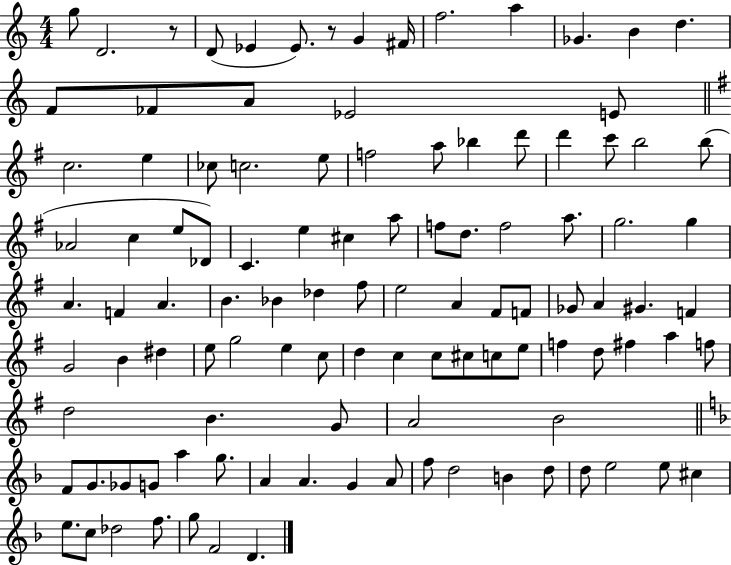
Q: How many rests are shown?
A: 2